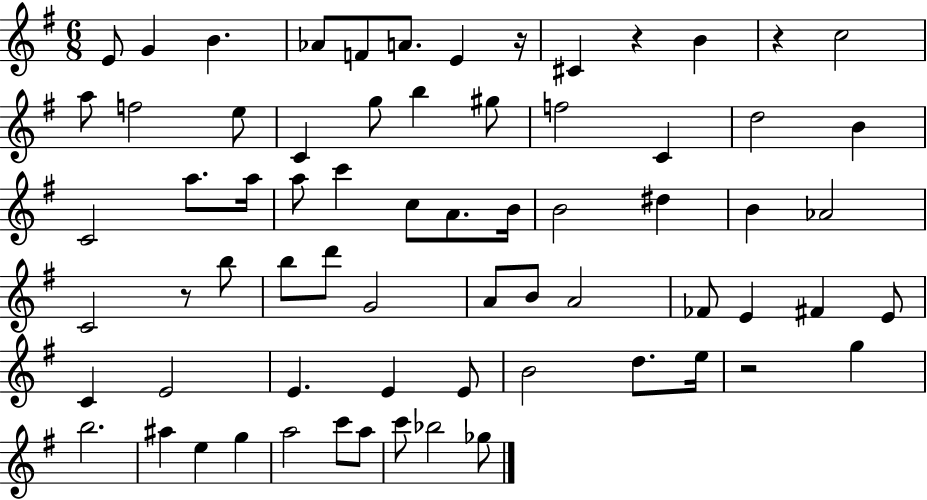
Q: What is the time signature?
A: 6/8